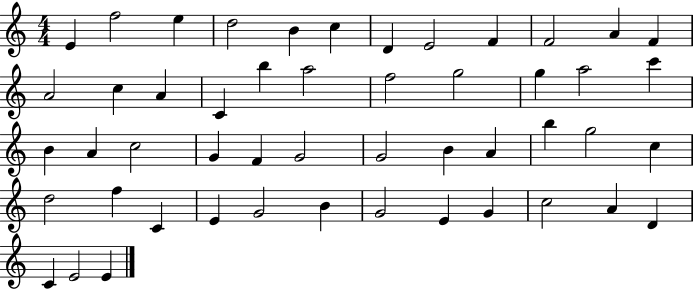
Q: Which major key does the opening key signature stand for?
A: C major